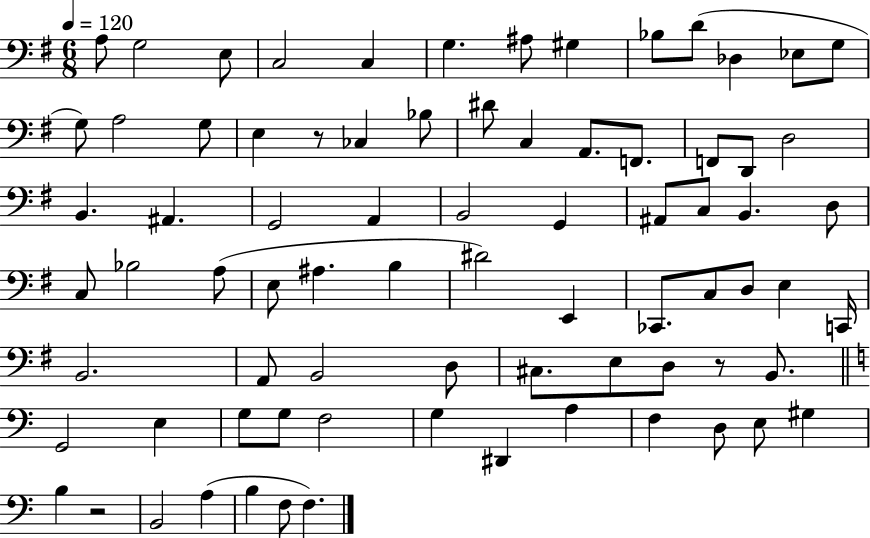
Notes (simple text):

A3/e G3/h E3/e C3/h C3/q G3/q. A#3/e G#3/q Bb3/e D4/e Db3/q Eb3/e G3/e G3/e A3/h G3/e E3/q R/e Cb3/q Bb3/e D#4/e C3/q A2/e. F2/e. F2/e D2/e D3/h B2/q. A#2/q. G2/h A2/q B2/h G2/q A#2/e C3/e B2/q. D3/e C3/e Bb3/h A3/e E3/e A#3/q. B3/q D#4/h E2/q Cb2/e. C3/e D3/e E3/q C2/s B2/h. A2/e B2/h D3/e C#3/e. E3/e D3/e R/e B2/e. G2/h E3/q G3/e G3/e F3/h G3/q D#2/q A3/q F3/q D3/e E3/e G#3/q B3/q R/h B2/h A3/q B3/q F3/e F3/q.